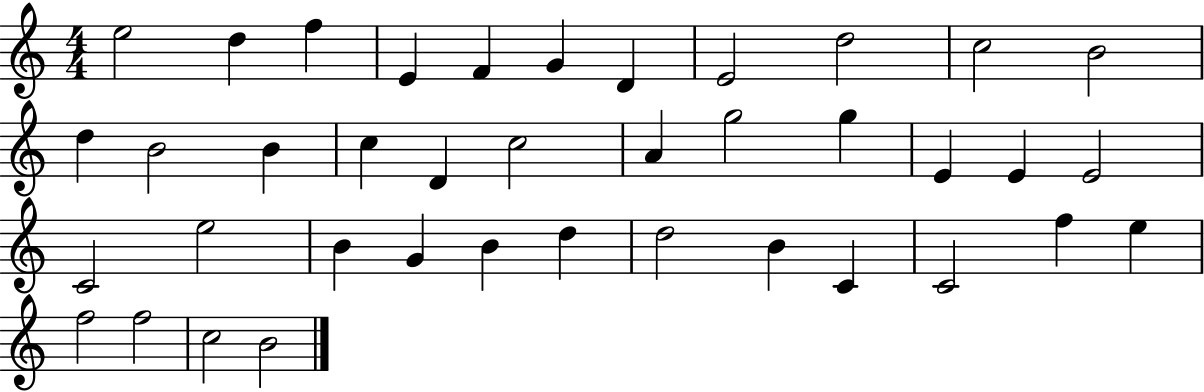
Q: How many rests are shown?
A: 0